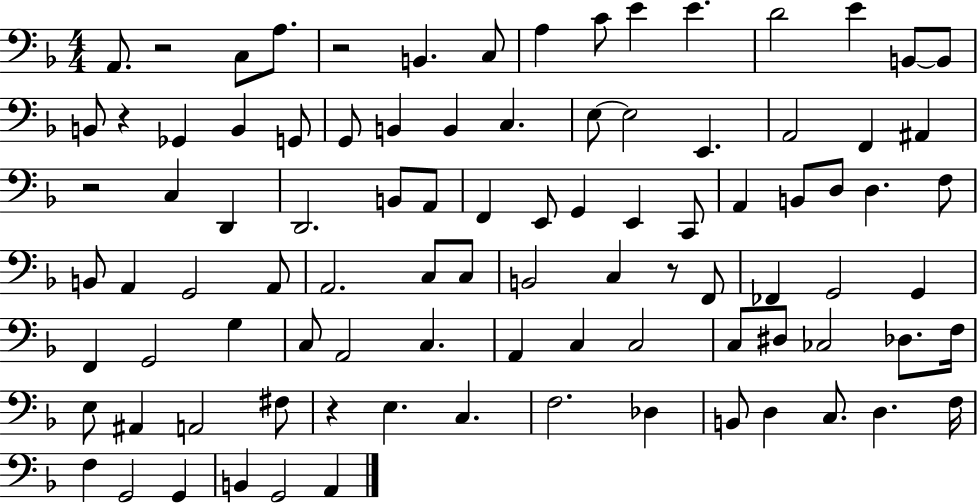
X:1
T:
M:4/4
L:1/8
K:F clef=bass
A,,3/2 z4 C, A,3/2 | z4 =B,,3 C, | A,2 C E2 E3 | D4 E2 =B,,- =B,, |
=B,, z2 _G,,2 =B,,2 =G,, | G,, =B,,2 =B,,2 C,3 | E,- E,4 E,,3 | A,,4 F,,2 ^A,,2 |
z4 C,2 D,,2 | D,,6 =B,, A,, | F,,2 E,, G,,2 E,,2 C,, | A,,2 =B,, D, D,3 F, |
=B,, A,,2 G,,4 A,, | A,,6 C, C, | =B,,4 C,2 z F,, | _F,,2 G,,4 G,,2 |
F,,2 G,,4 G,2 | C, A,,4 C,3 | A,,2 C,2 C,4 | C, ^D, _C,4 _D,3/2 F,/2 |
E, ^A,,2 =A,,4 ^F, | z2 E,3 C,3 | F,6 _D,2 | =B,, D,2 C,3/2 D,3 F,/2 |
F,2 G,,4 G,,2 | =B,,2 G,,4 A,,2 |]